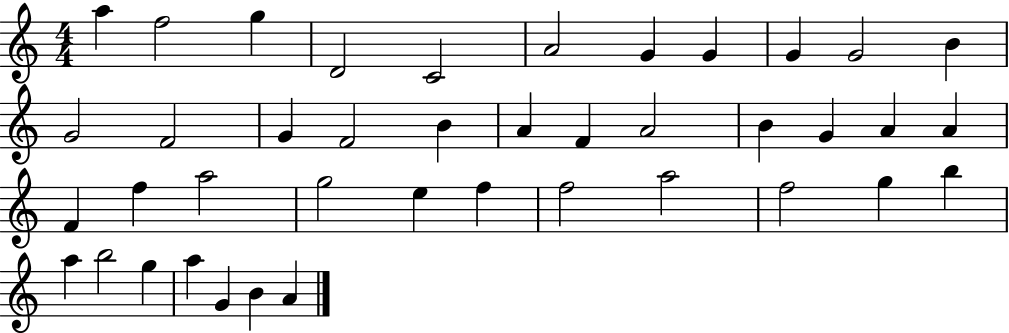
X:1
T:
M:4/4
L:1/8
K:C
a2 f4 g2 | D4 C4 | A4 G2 G2 | G2 G4 B2 |
G4 F4 | G2 F4 B2 | A2 F2 A4 | B2 G2 A2 A2 |
F2 f2 a4 | g4 e2 f2 | f4 a4 | f4 g2 b2 |
a2 b4 g2 | a2 G2 B2 A2 |]